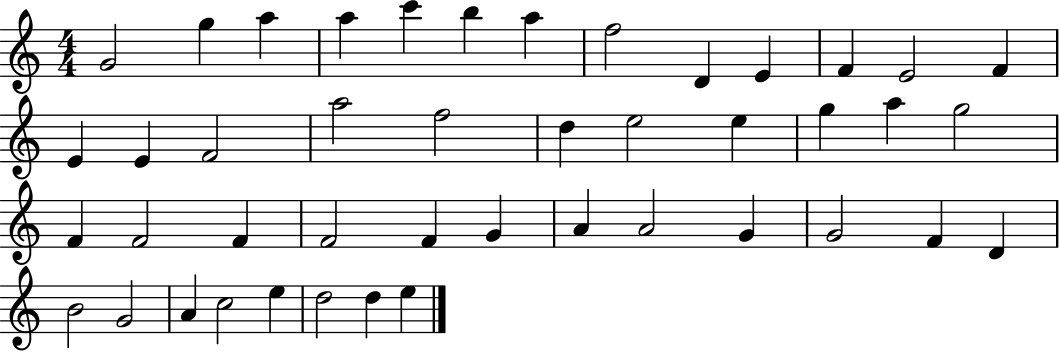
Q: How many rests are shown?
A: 0